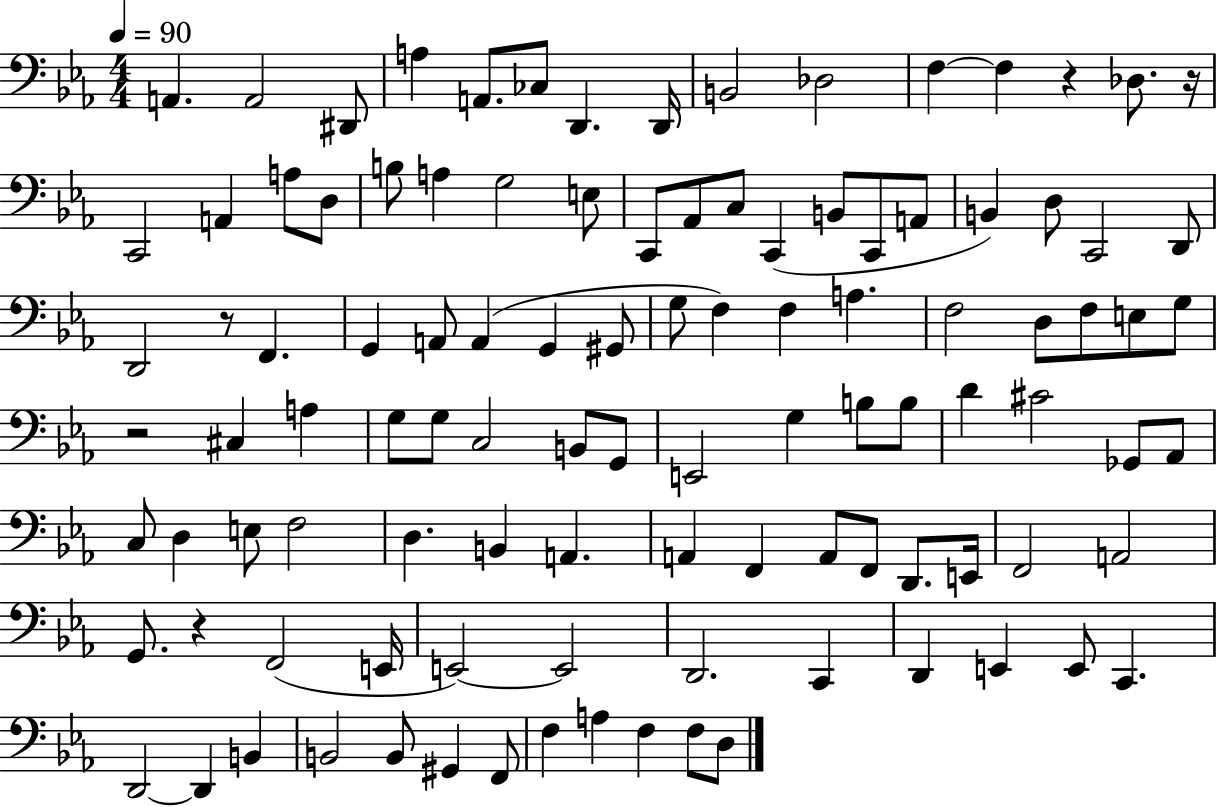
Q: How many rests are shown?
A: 5